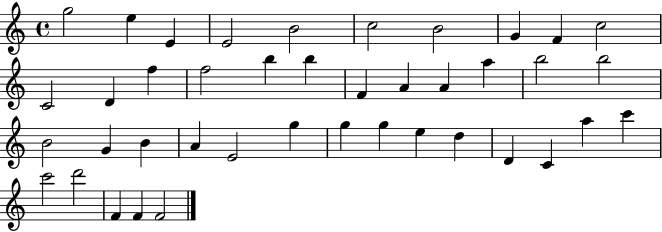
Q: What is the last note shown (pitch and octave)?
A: F4